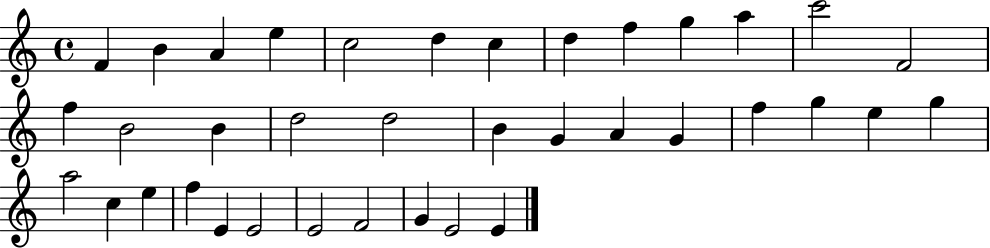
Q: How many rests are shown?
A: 0